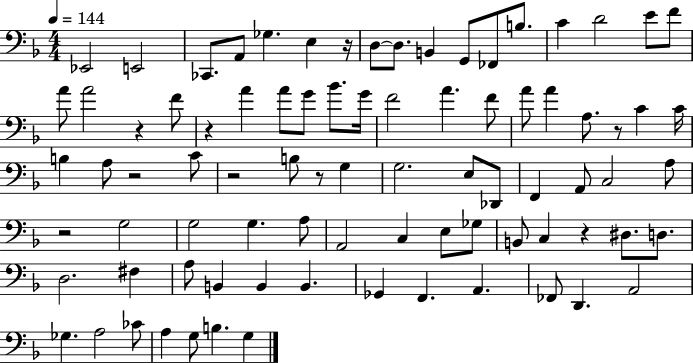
{
  \clef bass
  \numericTimeSignature
  \time 4/4
  \key f \major
  \tempo 4 = 144
  ees,2 e,2 | ces,8. a,8 ges4. e4 r16 | d8~ d8. b,4 g,8 fes,8 b8. | c'4 d'2 e'8 f'8 | \break a'8 a'2 r4 f'8 | r4 a'4 a'8 g'8 bes'8. g'16 | f'2 a'4. f'8 | a'8 a'4 a8. r8 c'4 c'16 | \break b4 a8 r2 c'8 | r2 b8 r8 g4 | g2. e8 des,8 | f,4 a,8 c2 a8 | \break r2 g2 | g2 g4. a8 | a,2 c4 e8 ges8 | b,8 c4 r4 dis8. d8. | \break d2. fis4 | a8 b,4 b,4 b,4. | ges,4 f,4. a,4. | fes,8 d,4. a,2 | \break ges4. a2 ces'8 | a4 g8 b4. g4 | \bar "|."
}